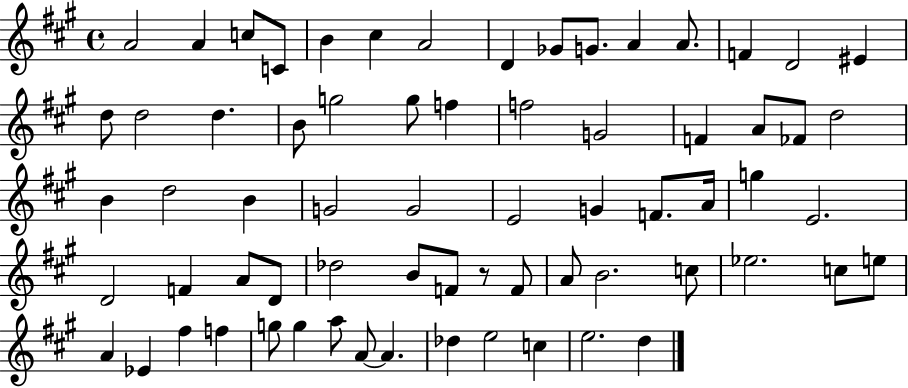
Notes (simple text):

A4/h A4/q C5/e C4/e B4/q C#5/q A4/h D4/q Gb4/e G4/e. A4/q A4/e. F4/q D4/h E#4/q D5/e D5/h D5/q. B4/e G5/h G5/e F5/q F5/h G4/h F4/q A4/e Fb4/e D5/h B4/q D5/h B4/q G4/h G4/h E4/h G4/q F4/e. A4/s G5/q E4/h. D4/h F4/q A4/e D4/e Db5/h B4/e F4/e R/e F4/e A4/e B4/h. C5/e Eb5/h. C5/e E5/e A4/q Eb4/q F#5/q F5/q G5/e G5/q A5/e A4/e A4/q. Db5/q E5/h C5/q E5/h. D5/q